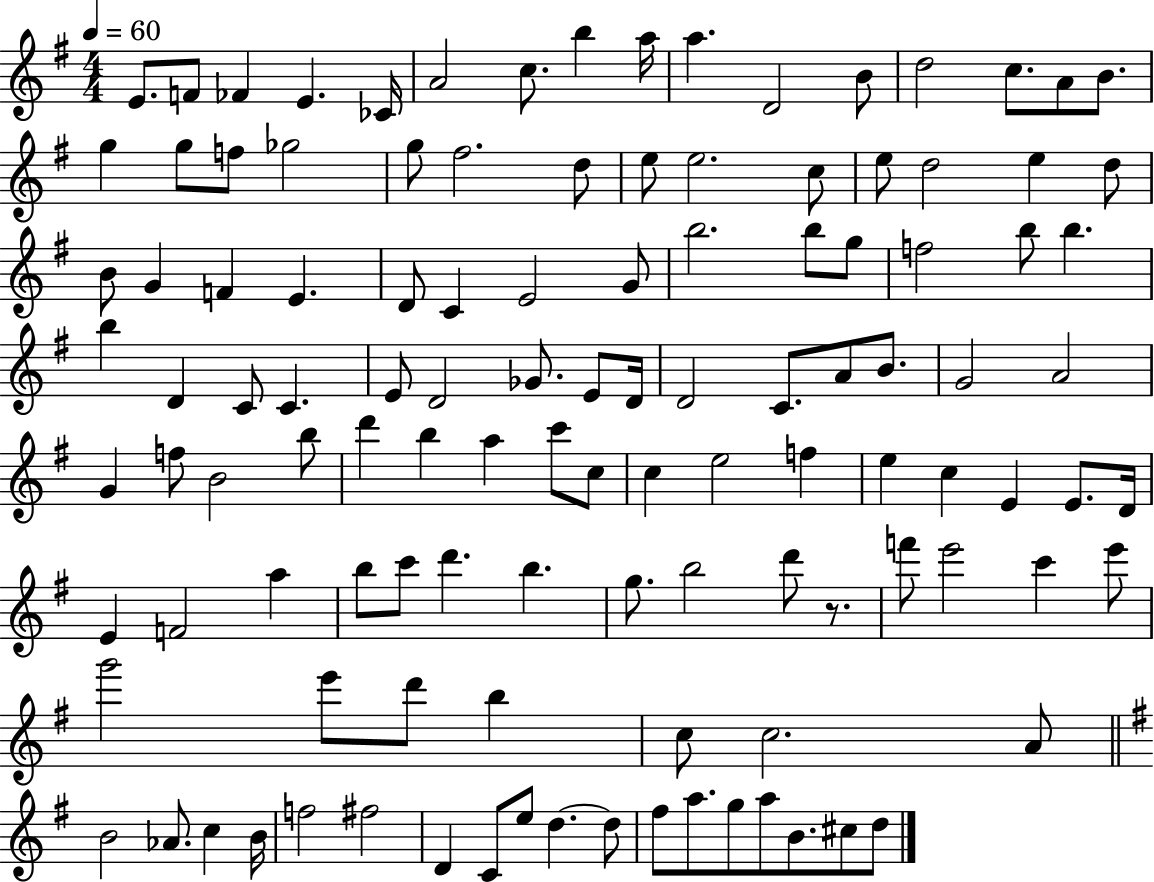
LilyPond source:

{
  \clef treble
  \numericTimeSignature
  \time 4/4
  \key g \major
  \tempo 4 = 60
  e'8. f'8 fes'4 e'4. ces'16 | a'2 c''8. b''4 a''16 | a''4. d'2 b'8 | d''2 c''8. a'8 b'8. | \break g''4 g''8 f''8 ges''2 | g''8 fis''2. d''8 | e''8 e''2. c''8 | e''8 d''2 e''4 d''8 | \break b'8 g'4 f'4 e'4. | d'8 c'4 e'2 g'8 | b''2. b''8 g''8 | f''2 b''8 b''4. | \break b''4 d'4 c'8 c'4. | e'8 d'2 ges'8. e'8 d'16 | d'2 c'8. a'8 b'8. | g'2 a'2 | \break g'4 f''8 b'2 b''8 | d'''4 b''4 a''4 c'''8 c''8 | c''4 e''2 f''4 | e''4 c''4 e'4 e'8. d'16 | \break e'4 f'2 a''4 | b''8 c'''8 d'''4. b''4. | g''8. b''2 d'''8 r8. | f'''8 e'''2 c'''4 e'''8 | \break g'''2 e'''8 d'''8 b''4 | c''8 c''2. a'8 | \bar "||" \break \key e \minor b'2 aes'8. c''4 b'16 | f''2 fis''2 | d'4 c'8 e''8 d''4.~ d''8 | fis''8 a''8. g''8 a''8 b'8. cis''8 d''8 | \break \bar "|."
}